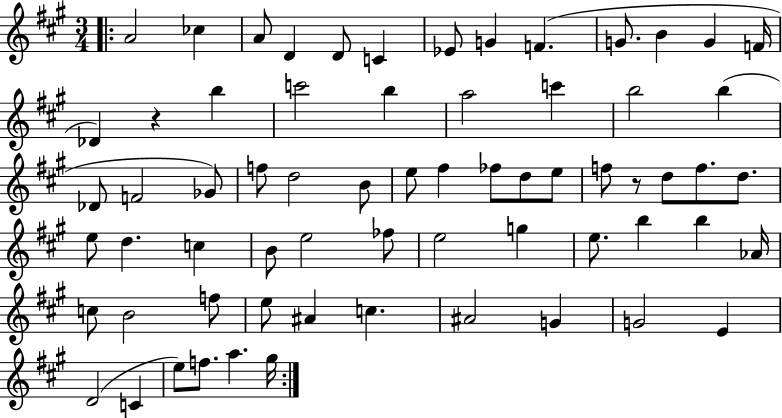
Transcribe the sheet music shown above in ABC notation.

X:1
T:
M:3/4
L:1/8
K:A
|: A4 _c2 | A D2 D =C2 | _E =G2 (=F3 | =G3/2 B2 =G2 =F/2 |
_D2) z2 b2 | =c'4 b2 | a4 =c'2 | b4 (b2 |
_D =F4 _G) | =f d4 B | e f2 _f d e | =f z d =f3/2 d3/2 |
e d3 =c2 | B e4 _f | e4 =g2 | e3/2 b2 b2 _A/2 |
=c B4 =f | e ^A2 =c3 | ^A4 =G2 | =G4 E2 |
(D4 =C2 | e) =f3/2 a3 g/2 :|